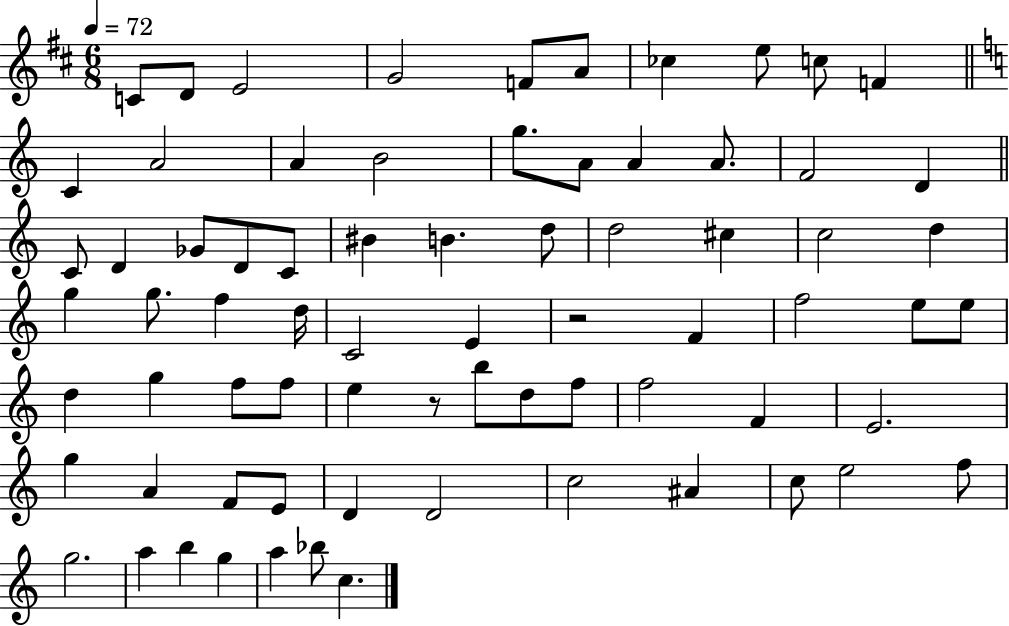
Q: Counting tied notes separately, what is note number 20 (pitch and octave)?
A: D4